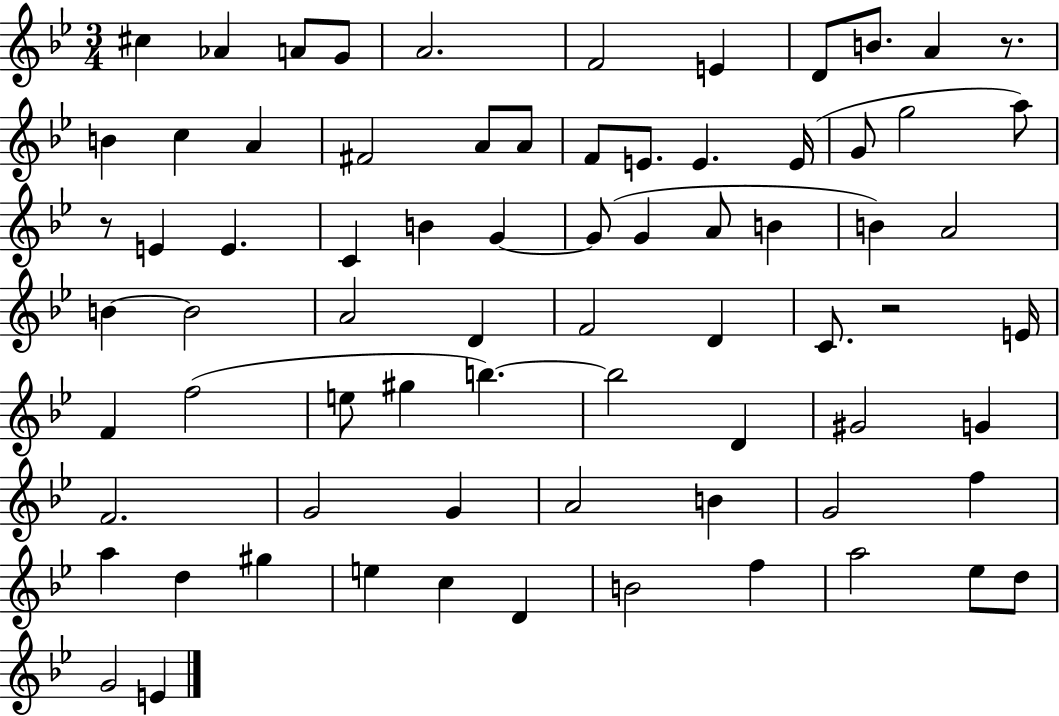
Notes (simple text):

C#5/q Ab4/q A4/e G4/e A4/h. F4/h E4/q D4/e B4/e. A4/q R/e. B4/q C5/q A4/q F#4/h A4/e A4/e F4/e E4/e. E4/q. E4/s G4/e G5/h A5/e R/e E4/q E4/q. C4/q B4/q G4/q G4/e G4/q A4/e B4/q B4/q A4/h B4/q B4/h A4/h D4/q F4/h D4/q C4/e. R/h E4/s F4/q F5/h E5/e G#5/q B5/q. B5/h D4/q G#4/h G4/q F4/h. G4/h G4/q A4/h B4/q G4/h F5/q A5/q D5/q G#5/q E5/q C5/q D4/q B4/h F5/q A5/h Eb5/e D5/e G4/h E4/q